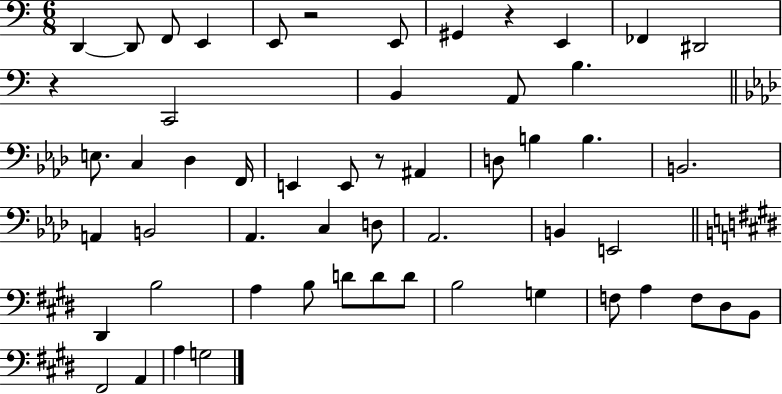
{
  \clef bass
  \numericTimeSignature
  \time 6/8
  \key c \major
  d,4~ d,8 f,8 e,4 | e,8 r2 e,8 | gis,4 r4 e,4 | fes,4 dis,2 | \break r4 c,2 | b,4 a,8 b4. | \bar "||" \break \key aes \major e8. c4 des4 f,16 | e,4 e,8 r8 ais,4 | d8 b4 b4. | b,2. | \break a,4 b,2 | aes,4. c4 d8 | aes,2. | b,4 e,2 | \break \bar "||" \break \key e \major dis,4 b2 | a4 b8 d'8 d'8 d'8 | b2 g4 | f8 a4 f8 dis8 b,8 | \break fis,2 a,4 | a4 g2 | \bar "|."
}